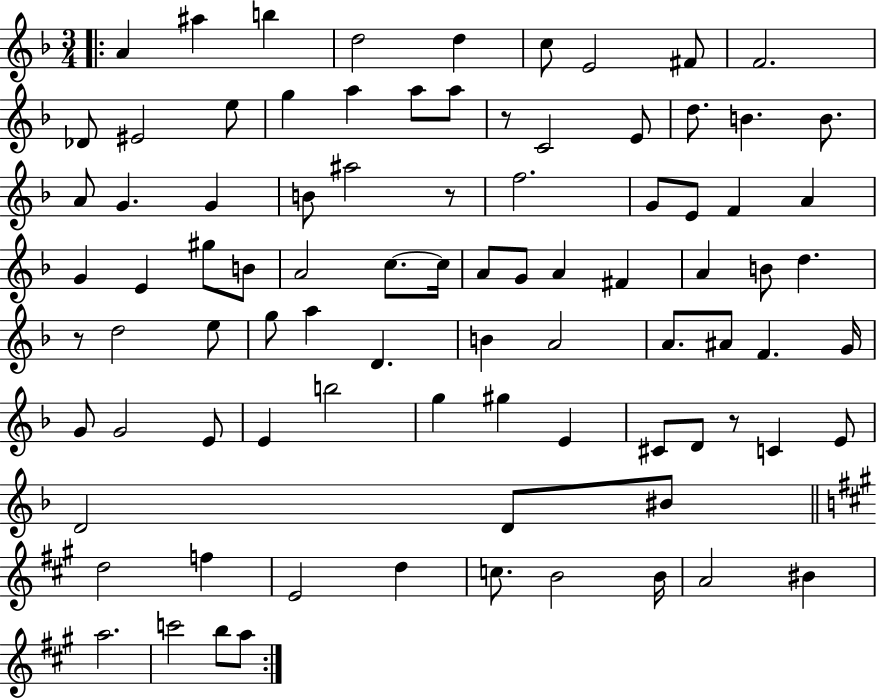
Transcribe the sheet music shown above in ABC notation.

X:1
T:
M:3/4
L:1/8
K:F
|: A2 ^a2 =b2 | d4 d2 | c E4 ^F | F6 |
_D ^E4 =e | g2 a2 a a | z C4 E | d3/2 =B3 =B3/2 |
A G3 G2 | =B ^a4 z | f6 | G E F2 A2 |
G2 E2 ^g =B | A4 c3/2- c/2 | A G A2 ^F2 | A2 =B d3 |
z d4 e | g a2 D3 | =B2 A4 | A3/2 ^A F3 G/2 |
G G4 E | E2 =b4 | g2 ^g2 E2 | ^C D z =C2 E |
D4 D ^B ||
K:A
d4 =f2 | E4 d2 | =c3/2 B4 B/2 | A4 ^B2 |
a6 | =c'4 b a :|